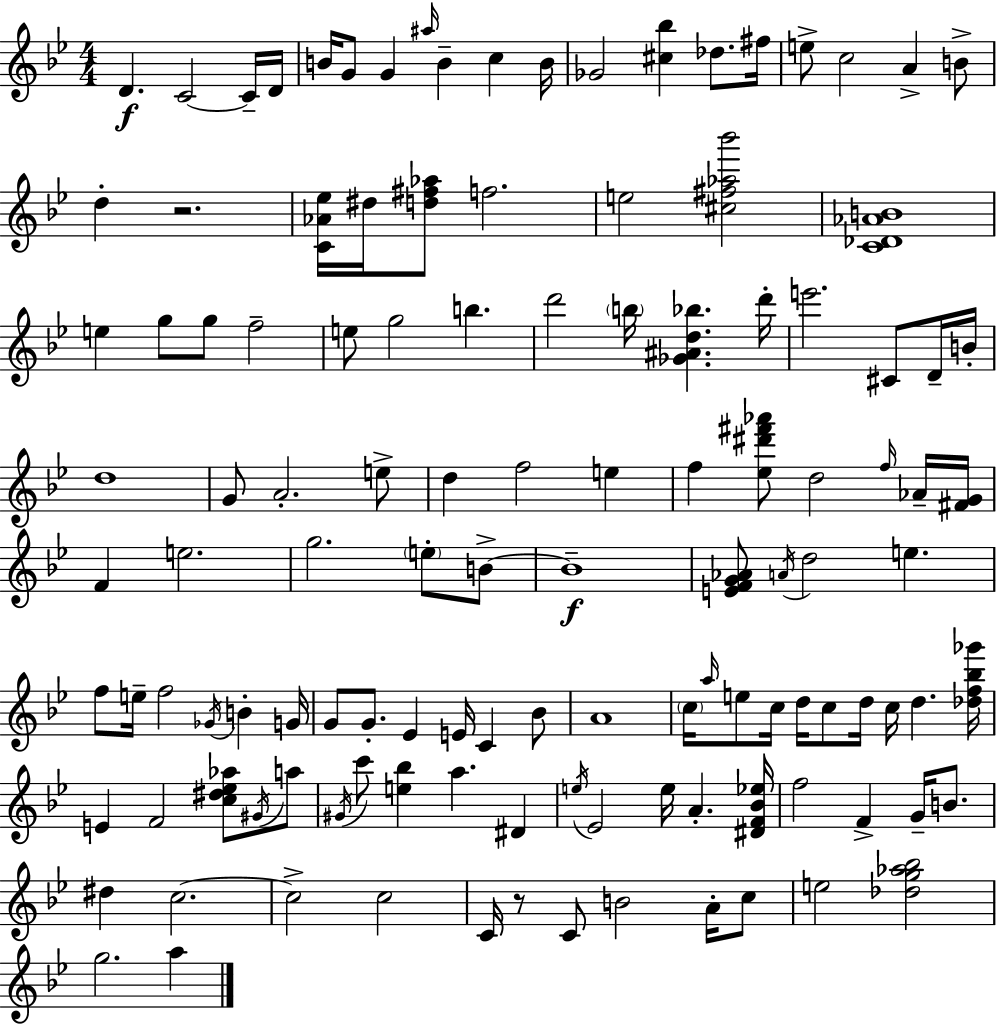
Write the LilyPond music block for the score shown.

{
  \clef treble
  \numericTimeSignature
  \time 4/4
  \key g \minor
  d'4.\f c'2~ c'16-- d'16 | b'16 g'8 g'4 \grace { ais''16 } b'4-- c''4 b'16 | ges'2 <cis'' bes''>4 des''8. fis''16 | e''8-> c''2 a'4-> b'8-> | \break d''4-. r2. | <c' aes' ees''>16 dis''16 <d'' fis'' aes''>8 f''2. | e''2 <cis'' fis'' aes'' bes'''>2 | <c' des' aes' b'>1 | \break e''4 g''8 g''8 f''2-- | e''8 g''2 b''4. | d'''2 \parenthesize b''16 <ges' ais' d'' bes''>4. d'''16-. | e'''2. cis'8 d'16-- b'16-. | \break d''1 | g'8 a'2.-. e''8-> | d''4 f''2 e''4 | f''4 <ees'' dis''' fis''' aes'''>8 d''2 \grace { f''16 } aes'16-- <fis' g'>16 | \break f'4 e''2. | g''2. \parenthesize e''8-. b'8->~ | b'1--\f | <e' f' g' aes'>8 \acciaccatura { a'16 } d''2 e''4. | \break f''8 e''16-- f''2 \acciaccatura { ges'16 } b'4-. g'16 | g'8 g'8.-. ees'4 e'16 c'4 bes'8 | a'1 | \parenthesize c''16 \grace { a''16 } e''8 c''16 d''16 c''8 d''16 c''16 d''4. <des'' f'' bes'' ges'''>16 | \break e'4 f'2 <c'' dis'' ees'' aes''>8 \acciaccatura { gis'16 } a''8 | \acciaccatura { gis'16 } c'''8 <e'' bes''>4 a''4. dis'4 | \acciaccatura { e''16 } ees'2 e''16 a'4.-. <dis' f' bes' ees''>16 | f''2 f'4-> g'16-- b'8. | \break dis''4 c''2.~ | c''2-> c''2 | c'16 r8 c'8 b'2 a'16-. c''8 | e''2 <des'' g'' aes'' bes''>2 | \break g''2. a''4 | \bar "|."
}